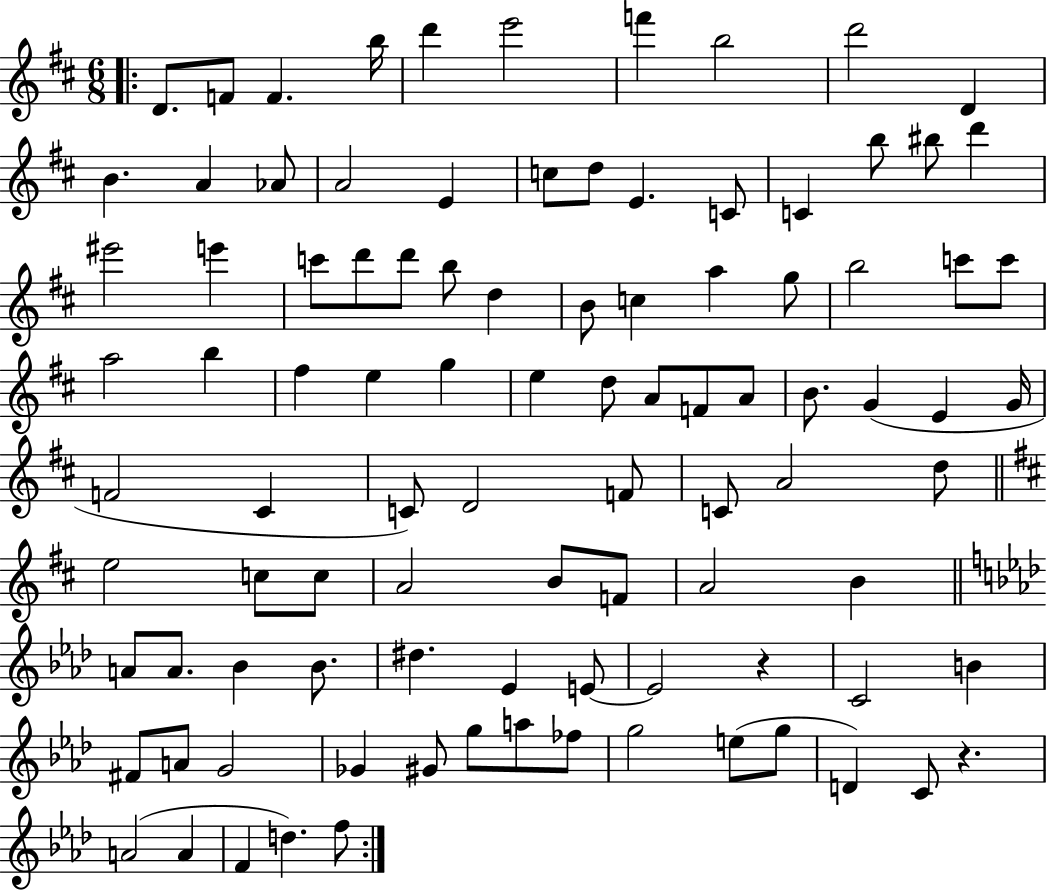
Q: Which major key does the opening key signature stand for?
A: D major